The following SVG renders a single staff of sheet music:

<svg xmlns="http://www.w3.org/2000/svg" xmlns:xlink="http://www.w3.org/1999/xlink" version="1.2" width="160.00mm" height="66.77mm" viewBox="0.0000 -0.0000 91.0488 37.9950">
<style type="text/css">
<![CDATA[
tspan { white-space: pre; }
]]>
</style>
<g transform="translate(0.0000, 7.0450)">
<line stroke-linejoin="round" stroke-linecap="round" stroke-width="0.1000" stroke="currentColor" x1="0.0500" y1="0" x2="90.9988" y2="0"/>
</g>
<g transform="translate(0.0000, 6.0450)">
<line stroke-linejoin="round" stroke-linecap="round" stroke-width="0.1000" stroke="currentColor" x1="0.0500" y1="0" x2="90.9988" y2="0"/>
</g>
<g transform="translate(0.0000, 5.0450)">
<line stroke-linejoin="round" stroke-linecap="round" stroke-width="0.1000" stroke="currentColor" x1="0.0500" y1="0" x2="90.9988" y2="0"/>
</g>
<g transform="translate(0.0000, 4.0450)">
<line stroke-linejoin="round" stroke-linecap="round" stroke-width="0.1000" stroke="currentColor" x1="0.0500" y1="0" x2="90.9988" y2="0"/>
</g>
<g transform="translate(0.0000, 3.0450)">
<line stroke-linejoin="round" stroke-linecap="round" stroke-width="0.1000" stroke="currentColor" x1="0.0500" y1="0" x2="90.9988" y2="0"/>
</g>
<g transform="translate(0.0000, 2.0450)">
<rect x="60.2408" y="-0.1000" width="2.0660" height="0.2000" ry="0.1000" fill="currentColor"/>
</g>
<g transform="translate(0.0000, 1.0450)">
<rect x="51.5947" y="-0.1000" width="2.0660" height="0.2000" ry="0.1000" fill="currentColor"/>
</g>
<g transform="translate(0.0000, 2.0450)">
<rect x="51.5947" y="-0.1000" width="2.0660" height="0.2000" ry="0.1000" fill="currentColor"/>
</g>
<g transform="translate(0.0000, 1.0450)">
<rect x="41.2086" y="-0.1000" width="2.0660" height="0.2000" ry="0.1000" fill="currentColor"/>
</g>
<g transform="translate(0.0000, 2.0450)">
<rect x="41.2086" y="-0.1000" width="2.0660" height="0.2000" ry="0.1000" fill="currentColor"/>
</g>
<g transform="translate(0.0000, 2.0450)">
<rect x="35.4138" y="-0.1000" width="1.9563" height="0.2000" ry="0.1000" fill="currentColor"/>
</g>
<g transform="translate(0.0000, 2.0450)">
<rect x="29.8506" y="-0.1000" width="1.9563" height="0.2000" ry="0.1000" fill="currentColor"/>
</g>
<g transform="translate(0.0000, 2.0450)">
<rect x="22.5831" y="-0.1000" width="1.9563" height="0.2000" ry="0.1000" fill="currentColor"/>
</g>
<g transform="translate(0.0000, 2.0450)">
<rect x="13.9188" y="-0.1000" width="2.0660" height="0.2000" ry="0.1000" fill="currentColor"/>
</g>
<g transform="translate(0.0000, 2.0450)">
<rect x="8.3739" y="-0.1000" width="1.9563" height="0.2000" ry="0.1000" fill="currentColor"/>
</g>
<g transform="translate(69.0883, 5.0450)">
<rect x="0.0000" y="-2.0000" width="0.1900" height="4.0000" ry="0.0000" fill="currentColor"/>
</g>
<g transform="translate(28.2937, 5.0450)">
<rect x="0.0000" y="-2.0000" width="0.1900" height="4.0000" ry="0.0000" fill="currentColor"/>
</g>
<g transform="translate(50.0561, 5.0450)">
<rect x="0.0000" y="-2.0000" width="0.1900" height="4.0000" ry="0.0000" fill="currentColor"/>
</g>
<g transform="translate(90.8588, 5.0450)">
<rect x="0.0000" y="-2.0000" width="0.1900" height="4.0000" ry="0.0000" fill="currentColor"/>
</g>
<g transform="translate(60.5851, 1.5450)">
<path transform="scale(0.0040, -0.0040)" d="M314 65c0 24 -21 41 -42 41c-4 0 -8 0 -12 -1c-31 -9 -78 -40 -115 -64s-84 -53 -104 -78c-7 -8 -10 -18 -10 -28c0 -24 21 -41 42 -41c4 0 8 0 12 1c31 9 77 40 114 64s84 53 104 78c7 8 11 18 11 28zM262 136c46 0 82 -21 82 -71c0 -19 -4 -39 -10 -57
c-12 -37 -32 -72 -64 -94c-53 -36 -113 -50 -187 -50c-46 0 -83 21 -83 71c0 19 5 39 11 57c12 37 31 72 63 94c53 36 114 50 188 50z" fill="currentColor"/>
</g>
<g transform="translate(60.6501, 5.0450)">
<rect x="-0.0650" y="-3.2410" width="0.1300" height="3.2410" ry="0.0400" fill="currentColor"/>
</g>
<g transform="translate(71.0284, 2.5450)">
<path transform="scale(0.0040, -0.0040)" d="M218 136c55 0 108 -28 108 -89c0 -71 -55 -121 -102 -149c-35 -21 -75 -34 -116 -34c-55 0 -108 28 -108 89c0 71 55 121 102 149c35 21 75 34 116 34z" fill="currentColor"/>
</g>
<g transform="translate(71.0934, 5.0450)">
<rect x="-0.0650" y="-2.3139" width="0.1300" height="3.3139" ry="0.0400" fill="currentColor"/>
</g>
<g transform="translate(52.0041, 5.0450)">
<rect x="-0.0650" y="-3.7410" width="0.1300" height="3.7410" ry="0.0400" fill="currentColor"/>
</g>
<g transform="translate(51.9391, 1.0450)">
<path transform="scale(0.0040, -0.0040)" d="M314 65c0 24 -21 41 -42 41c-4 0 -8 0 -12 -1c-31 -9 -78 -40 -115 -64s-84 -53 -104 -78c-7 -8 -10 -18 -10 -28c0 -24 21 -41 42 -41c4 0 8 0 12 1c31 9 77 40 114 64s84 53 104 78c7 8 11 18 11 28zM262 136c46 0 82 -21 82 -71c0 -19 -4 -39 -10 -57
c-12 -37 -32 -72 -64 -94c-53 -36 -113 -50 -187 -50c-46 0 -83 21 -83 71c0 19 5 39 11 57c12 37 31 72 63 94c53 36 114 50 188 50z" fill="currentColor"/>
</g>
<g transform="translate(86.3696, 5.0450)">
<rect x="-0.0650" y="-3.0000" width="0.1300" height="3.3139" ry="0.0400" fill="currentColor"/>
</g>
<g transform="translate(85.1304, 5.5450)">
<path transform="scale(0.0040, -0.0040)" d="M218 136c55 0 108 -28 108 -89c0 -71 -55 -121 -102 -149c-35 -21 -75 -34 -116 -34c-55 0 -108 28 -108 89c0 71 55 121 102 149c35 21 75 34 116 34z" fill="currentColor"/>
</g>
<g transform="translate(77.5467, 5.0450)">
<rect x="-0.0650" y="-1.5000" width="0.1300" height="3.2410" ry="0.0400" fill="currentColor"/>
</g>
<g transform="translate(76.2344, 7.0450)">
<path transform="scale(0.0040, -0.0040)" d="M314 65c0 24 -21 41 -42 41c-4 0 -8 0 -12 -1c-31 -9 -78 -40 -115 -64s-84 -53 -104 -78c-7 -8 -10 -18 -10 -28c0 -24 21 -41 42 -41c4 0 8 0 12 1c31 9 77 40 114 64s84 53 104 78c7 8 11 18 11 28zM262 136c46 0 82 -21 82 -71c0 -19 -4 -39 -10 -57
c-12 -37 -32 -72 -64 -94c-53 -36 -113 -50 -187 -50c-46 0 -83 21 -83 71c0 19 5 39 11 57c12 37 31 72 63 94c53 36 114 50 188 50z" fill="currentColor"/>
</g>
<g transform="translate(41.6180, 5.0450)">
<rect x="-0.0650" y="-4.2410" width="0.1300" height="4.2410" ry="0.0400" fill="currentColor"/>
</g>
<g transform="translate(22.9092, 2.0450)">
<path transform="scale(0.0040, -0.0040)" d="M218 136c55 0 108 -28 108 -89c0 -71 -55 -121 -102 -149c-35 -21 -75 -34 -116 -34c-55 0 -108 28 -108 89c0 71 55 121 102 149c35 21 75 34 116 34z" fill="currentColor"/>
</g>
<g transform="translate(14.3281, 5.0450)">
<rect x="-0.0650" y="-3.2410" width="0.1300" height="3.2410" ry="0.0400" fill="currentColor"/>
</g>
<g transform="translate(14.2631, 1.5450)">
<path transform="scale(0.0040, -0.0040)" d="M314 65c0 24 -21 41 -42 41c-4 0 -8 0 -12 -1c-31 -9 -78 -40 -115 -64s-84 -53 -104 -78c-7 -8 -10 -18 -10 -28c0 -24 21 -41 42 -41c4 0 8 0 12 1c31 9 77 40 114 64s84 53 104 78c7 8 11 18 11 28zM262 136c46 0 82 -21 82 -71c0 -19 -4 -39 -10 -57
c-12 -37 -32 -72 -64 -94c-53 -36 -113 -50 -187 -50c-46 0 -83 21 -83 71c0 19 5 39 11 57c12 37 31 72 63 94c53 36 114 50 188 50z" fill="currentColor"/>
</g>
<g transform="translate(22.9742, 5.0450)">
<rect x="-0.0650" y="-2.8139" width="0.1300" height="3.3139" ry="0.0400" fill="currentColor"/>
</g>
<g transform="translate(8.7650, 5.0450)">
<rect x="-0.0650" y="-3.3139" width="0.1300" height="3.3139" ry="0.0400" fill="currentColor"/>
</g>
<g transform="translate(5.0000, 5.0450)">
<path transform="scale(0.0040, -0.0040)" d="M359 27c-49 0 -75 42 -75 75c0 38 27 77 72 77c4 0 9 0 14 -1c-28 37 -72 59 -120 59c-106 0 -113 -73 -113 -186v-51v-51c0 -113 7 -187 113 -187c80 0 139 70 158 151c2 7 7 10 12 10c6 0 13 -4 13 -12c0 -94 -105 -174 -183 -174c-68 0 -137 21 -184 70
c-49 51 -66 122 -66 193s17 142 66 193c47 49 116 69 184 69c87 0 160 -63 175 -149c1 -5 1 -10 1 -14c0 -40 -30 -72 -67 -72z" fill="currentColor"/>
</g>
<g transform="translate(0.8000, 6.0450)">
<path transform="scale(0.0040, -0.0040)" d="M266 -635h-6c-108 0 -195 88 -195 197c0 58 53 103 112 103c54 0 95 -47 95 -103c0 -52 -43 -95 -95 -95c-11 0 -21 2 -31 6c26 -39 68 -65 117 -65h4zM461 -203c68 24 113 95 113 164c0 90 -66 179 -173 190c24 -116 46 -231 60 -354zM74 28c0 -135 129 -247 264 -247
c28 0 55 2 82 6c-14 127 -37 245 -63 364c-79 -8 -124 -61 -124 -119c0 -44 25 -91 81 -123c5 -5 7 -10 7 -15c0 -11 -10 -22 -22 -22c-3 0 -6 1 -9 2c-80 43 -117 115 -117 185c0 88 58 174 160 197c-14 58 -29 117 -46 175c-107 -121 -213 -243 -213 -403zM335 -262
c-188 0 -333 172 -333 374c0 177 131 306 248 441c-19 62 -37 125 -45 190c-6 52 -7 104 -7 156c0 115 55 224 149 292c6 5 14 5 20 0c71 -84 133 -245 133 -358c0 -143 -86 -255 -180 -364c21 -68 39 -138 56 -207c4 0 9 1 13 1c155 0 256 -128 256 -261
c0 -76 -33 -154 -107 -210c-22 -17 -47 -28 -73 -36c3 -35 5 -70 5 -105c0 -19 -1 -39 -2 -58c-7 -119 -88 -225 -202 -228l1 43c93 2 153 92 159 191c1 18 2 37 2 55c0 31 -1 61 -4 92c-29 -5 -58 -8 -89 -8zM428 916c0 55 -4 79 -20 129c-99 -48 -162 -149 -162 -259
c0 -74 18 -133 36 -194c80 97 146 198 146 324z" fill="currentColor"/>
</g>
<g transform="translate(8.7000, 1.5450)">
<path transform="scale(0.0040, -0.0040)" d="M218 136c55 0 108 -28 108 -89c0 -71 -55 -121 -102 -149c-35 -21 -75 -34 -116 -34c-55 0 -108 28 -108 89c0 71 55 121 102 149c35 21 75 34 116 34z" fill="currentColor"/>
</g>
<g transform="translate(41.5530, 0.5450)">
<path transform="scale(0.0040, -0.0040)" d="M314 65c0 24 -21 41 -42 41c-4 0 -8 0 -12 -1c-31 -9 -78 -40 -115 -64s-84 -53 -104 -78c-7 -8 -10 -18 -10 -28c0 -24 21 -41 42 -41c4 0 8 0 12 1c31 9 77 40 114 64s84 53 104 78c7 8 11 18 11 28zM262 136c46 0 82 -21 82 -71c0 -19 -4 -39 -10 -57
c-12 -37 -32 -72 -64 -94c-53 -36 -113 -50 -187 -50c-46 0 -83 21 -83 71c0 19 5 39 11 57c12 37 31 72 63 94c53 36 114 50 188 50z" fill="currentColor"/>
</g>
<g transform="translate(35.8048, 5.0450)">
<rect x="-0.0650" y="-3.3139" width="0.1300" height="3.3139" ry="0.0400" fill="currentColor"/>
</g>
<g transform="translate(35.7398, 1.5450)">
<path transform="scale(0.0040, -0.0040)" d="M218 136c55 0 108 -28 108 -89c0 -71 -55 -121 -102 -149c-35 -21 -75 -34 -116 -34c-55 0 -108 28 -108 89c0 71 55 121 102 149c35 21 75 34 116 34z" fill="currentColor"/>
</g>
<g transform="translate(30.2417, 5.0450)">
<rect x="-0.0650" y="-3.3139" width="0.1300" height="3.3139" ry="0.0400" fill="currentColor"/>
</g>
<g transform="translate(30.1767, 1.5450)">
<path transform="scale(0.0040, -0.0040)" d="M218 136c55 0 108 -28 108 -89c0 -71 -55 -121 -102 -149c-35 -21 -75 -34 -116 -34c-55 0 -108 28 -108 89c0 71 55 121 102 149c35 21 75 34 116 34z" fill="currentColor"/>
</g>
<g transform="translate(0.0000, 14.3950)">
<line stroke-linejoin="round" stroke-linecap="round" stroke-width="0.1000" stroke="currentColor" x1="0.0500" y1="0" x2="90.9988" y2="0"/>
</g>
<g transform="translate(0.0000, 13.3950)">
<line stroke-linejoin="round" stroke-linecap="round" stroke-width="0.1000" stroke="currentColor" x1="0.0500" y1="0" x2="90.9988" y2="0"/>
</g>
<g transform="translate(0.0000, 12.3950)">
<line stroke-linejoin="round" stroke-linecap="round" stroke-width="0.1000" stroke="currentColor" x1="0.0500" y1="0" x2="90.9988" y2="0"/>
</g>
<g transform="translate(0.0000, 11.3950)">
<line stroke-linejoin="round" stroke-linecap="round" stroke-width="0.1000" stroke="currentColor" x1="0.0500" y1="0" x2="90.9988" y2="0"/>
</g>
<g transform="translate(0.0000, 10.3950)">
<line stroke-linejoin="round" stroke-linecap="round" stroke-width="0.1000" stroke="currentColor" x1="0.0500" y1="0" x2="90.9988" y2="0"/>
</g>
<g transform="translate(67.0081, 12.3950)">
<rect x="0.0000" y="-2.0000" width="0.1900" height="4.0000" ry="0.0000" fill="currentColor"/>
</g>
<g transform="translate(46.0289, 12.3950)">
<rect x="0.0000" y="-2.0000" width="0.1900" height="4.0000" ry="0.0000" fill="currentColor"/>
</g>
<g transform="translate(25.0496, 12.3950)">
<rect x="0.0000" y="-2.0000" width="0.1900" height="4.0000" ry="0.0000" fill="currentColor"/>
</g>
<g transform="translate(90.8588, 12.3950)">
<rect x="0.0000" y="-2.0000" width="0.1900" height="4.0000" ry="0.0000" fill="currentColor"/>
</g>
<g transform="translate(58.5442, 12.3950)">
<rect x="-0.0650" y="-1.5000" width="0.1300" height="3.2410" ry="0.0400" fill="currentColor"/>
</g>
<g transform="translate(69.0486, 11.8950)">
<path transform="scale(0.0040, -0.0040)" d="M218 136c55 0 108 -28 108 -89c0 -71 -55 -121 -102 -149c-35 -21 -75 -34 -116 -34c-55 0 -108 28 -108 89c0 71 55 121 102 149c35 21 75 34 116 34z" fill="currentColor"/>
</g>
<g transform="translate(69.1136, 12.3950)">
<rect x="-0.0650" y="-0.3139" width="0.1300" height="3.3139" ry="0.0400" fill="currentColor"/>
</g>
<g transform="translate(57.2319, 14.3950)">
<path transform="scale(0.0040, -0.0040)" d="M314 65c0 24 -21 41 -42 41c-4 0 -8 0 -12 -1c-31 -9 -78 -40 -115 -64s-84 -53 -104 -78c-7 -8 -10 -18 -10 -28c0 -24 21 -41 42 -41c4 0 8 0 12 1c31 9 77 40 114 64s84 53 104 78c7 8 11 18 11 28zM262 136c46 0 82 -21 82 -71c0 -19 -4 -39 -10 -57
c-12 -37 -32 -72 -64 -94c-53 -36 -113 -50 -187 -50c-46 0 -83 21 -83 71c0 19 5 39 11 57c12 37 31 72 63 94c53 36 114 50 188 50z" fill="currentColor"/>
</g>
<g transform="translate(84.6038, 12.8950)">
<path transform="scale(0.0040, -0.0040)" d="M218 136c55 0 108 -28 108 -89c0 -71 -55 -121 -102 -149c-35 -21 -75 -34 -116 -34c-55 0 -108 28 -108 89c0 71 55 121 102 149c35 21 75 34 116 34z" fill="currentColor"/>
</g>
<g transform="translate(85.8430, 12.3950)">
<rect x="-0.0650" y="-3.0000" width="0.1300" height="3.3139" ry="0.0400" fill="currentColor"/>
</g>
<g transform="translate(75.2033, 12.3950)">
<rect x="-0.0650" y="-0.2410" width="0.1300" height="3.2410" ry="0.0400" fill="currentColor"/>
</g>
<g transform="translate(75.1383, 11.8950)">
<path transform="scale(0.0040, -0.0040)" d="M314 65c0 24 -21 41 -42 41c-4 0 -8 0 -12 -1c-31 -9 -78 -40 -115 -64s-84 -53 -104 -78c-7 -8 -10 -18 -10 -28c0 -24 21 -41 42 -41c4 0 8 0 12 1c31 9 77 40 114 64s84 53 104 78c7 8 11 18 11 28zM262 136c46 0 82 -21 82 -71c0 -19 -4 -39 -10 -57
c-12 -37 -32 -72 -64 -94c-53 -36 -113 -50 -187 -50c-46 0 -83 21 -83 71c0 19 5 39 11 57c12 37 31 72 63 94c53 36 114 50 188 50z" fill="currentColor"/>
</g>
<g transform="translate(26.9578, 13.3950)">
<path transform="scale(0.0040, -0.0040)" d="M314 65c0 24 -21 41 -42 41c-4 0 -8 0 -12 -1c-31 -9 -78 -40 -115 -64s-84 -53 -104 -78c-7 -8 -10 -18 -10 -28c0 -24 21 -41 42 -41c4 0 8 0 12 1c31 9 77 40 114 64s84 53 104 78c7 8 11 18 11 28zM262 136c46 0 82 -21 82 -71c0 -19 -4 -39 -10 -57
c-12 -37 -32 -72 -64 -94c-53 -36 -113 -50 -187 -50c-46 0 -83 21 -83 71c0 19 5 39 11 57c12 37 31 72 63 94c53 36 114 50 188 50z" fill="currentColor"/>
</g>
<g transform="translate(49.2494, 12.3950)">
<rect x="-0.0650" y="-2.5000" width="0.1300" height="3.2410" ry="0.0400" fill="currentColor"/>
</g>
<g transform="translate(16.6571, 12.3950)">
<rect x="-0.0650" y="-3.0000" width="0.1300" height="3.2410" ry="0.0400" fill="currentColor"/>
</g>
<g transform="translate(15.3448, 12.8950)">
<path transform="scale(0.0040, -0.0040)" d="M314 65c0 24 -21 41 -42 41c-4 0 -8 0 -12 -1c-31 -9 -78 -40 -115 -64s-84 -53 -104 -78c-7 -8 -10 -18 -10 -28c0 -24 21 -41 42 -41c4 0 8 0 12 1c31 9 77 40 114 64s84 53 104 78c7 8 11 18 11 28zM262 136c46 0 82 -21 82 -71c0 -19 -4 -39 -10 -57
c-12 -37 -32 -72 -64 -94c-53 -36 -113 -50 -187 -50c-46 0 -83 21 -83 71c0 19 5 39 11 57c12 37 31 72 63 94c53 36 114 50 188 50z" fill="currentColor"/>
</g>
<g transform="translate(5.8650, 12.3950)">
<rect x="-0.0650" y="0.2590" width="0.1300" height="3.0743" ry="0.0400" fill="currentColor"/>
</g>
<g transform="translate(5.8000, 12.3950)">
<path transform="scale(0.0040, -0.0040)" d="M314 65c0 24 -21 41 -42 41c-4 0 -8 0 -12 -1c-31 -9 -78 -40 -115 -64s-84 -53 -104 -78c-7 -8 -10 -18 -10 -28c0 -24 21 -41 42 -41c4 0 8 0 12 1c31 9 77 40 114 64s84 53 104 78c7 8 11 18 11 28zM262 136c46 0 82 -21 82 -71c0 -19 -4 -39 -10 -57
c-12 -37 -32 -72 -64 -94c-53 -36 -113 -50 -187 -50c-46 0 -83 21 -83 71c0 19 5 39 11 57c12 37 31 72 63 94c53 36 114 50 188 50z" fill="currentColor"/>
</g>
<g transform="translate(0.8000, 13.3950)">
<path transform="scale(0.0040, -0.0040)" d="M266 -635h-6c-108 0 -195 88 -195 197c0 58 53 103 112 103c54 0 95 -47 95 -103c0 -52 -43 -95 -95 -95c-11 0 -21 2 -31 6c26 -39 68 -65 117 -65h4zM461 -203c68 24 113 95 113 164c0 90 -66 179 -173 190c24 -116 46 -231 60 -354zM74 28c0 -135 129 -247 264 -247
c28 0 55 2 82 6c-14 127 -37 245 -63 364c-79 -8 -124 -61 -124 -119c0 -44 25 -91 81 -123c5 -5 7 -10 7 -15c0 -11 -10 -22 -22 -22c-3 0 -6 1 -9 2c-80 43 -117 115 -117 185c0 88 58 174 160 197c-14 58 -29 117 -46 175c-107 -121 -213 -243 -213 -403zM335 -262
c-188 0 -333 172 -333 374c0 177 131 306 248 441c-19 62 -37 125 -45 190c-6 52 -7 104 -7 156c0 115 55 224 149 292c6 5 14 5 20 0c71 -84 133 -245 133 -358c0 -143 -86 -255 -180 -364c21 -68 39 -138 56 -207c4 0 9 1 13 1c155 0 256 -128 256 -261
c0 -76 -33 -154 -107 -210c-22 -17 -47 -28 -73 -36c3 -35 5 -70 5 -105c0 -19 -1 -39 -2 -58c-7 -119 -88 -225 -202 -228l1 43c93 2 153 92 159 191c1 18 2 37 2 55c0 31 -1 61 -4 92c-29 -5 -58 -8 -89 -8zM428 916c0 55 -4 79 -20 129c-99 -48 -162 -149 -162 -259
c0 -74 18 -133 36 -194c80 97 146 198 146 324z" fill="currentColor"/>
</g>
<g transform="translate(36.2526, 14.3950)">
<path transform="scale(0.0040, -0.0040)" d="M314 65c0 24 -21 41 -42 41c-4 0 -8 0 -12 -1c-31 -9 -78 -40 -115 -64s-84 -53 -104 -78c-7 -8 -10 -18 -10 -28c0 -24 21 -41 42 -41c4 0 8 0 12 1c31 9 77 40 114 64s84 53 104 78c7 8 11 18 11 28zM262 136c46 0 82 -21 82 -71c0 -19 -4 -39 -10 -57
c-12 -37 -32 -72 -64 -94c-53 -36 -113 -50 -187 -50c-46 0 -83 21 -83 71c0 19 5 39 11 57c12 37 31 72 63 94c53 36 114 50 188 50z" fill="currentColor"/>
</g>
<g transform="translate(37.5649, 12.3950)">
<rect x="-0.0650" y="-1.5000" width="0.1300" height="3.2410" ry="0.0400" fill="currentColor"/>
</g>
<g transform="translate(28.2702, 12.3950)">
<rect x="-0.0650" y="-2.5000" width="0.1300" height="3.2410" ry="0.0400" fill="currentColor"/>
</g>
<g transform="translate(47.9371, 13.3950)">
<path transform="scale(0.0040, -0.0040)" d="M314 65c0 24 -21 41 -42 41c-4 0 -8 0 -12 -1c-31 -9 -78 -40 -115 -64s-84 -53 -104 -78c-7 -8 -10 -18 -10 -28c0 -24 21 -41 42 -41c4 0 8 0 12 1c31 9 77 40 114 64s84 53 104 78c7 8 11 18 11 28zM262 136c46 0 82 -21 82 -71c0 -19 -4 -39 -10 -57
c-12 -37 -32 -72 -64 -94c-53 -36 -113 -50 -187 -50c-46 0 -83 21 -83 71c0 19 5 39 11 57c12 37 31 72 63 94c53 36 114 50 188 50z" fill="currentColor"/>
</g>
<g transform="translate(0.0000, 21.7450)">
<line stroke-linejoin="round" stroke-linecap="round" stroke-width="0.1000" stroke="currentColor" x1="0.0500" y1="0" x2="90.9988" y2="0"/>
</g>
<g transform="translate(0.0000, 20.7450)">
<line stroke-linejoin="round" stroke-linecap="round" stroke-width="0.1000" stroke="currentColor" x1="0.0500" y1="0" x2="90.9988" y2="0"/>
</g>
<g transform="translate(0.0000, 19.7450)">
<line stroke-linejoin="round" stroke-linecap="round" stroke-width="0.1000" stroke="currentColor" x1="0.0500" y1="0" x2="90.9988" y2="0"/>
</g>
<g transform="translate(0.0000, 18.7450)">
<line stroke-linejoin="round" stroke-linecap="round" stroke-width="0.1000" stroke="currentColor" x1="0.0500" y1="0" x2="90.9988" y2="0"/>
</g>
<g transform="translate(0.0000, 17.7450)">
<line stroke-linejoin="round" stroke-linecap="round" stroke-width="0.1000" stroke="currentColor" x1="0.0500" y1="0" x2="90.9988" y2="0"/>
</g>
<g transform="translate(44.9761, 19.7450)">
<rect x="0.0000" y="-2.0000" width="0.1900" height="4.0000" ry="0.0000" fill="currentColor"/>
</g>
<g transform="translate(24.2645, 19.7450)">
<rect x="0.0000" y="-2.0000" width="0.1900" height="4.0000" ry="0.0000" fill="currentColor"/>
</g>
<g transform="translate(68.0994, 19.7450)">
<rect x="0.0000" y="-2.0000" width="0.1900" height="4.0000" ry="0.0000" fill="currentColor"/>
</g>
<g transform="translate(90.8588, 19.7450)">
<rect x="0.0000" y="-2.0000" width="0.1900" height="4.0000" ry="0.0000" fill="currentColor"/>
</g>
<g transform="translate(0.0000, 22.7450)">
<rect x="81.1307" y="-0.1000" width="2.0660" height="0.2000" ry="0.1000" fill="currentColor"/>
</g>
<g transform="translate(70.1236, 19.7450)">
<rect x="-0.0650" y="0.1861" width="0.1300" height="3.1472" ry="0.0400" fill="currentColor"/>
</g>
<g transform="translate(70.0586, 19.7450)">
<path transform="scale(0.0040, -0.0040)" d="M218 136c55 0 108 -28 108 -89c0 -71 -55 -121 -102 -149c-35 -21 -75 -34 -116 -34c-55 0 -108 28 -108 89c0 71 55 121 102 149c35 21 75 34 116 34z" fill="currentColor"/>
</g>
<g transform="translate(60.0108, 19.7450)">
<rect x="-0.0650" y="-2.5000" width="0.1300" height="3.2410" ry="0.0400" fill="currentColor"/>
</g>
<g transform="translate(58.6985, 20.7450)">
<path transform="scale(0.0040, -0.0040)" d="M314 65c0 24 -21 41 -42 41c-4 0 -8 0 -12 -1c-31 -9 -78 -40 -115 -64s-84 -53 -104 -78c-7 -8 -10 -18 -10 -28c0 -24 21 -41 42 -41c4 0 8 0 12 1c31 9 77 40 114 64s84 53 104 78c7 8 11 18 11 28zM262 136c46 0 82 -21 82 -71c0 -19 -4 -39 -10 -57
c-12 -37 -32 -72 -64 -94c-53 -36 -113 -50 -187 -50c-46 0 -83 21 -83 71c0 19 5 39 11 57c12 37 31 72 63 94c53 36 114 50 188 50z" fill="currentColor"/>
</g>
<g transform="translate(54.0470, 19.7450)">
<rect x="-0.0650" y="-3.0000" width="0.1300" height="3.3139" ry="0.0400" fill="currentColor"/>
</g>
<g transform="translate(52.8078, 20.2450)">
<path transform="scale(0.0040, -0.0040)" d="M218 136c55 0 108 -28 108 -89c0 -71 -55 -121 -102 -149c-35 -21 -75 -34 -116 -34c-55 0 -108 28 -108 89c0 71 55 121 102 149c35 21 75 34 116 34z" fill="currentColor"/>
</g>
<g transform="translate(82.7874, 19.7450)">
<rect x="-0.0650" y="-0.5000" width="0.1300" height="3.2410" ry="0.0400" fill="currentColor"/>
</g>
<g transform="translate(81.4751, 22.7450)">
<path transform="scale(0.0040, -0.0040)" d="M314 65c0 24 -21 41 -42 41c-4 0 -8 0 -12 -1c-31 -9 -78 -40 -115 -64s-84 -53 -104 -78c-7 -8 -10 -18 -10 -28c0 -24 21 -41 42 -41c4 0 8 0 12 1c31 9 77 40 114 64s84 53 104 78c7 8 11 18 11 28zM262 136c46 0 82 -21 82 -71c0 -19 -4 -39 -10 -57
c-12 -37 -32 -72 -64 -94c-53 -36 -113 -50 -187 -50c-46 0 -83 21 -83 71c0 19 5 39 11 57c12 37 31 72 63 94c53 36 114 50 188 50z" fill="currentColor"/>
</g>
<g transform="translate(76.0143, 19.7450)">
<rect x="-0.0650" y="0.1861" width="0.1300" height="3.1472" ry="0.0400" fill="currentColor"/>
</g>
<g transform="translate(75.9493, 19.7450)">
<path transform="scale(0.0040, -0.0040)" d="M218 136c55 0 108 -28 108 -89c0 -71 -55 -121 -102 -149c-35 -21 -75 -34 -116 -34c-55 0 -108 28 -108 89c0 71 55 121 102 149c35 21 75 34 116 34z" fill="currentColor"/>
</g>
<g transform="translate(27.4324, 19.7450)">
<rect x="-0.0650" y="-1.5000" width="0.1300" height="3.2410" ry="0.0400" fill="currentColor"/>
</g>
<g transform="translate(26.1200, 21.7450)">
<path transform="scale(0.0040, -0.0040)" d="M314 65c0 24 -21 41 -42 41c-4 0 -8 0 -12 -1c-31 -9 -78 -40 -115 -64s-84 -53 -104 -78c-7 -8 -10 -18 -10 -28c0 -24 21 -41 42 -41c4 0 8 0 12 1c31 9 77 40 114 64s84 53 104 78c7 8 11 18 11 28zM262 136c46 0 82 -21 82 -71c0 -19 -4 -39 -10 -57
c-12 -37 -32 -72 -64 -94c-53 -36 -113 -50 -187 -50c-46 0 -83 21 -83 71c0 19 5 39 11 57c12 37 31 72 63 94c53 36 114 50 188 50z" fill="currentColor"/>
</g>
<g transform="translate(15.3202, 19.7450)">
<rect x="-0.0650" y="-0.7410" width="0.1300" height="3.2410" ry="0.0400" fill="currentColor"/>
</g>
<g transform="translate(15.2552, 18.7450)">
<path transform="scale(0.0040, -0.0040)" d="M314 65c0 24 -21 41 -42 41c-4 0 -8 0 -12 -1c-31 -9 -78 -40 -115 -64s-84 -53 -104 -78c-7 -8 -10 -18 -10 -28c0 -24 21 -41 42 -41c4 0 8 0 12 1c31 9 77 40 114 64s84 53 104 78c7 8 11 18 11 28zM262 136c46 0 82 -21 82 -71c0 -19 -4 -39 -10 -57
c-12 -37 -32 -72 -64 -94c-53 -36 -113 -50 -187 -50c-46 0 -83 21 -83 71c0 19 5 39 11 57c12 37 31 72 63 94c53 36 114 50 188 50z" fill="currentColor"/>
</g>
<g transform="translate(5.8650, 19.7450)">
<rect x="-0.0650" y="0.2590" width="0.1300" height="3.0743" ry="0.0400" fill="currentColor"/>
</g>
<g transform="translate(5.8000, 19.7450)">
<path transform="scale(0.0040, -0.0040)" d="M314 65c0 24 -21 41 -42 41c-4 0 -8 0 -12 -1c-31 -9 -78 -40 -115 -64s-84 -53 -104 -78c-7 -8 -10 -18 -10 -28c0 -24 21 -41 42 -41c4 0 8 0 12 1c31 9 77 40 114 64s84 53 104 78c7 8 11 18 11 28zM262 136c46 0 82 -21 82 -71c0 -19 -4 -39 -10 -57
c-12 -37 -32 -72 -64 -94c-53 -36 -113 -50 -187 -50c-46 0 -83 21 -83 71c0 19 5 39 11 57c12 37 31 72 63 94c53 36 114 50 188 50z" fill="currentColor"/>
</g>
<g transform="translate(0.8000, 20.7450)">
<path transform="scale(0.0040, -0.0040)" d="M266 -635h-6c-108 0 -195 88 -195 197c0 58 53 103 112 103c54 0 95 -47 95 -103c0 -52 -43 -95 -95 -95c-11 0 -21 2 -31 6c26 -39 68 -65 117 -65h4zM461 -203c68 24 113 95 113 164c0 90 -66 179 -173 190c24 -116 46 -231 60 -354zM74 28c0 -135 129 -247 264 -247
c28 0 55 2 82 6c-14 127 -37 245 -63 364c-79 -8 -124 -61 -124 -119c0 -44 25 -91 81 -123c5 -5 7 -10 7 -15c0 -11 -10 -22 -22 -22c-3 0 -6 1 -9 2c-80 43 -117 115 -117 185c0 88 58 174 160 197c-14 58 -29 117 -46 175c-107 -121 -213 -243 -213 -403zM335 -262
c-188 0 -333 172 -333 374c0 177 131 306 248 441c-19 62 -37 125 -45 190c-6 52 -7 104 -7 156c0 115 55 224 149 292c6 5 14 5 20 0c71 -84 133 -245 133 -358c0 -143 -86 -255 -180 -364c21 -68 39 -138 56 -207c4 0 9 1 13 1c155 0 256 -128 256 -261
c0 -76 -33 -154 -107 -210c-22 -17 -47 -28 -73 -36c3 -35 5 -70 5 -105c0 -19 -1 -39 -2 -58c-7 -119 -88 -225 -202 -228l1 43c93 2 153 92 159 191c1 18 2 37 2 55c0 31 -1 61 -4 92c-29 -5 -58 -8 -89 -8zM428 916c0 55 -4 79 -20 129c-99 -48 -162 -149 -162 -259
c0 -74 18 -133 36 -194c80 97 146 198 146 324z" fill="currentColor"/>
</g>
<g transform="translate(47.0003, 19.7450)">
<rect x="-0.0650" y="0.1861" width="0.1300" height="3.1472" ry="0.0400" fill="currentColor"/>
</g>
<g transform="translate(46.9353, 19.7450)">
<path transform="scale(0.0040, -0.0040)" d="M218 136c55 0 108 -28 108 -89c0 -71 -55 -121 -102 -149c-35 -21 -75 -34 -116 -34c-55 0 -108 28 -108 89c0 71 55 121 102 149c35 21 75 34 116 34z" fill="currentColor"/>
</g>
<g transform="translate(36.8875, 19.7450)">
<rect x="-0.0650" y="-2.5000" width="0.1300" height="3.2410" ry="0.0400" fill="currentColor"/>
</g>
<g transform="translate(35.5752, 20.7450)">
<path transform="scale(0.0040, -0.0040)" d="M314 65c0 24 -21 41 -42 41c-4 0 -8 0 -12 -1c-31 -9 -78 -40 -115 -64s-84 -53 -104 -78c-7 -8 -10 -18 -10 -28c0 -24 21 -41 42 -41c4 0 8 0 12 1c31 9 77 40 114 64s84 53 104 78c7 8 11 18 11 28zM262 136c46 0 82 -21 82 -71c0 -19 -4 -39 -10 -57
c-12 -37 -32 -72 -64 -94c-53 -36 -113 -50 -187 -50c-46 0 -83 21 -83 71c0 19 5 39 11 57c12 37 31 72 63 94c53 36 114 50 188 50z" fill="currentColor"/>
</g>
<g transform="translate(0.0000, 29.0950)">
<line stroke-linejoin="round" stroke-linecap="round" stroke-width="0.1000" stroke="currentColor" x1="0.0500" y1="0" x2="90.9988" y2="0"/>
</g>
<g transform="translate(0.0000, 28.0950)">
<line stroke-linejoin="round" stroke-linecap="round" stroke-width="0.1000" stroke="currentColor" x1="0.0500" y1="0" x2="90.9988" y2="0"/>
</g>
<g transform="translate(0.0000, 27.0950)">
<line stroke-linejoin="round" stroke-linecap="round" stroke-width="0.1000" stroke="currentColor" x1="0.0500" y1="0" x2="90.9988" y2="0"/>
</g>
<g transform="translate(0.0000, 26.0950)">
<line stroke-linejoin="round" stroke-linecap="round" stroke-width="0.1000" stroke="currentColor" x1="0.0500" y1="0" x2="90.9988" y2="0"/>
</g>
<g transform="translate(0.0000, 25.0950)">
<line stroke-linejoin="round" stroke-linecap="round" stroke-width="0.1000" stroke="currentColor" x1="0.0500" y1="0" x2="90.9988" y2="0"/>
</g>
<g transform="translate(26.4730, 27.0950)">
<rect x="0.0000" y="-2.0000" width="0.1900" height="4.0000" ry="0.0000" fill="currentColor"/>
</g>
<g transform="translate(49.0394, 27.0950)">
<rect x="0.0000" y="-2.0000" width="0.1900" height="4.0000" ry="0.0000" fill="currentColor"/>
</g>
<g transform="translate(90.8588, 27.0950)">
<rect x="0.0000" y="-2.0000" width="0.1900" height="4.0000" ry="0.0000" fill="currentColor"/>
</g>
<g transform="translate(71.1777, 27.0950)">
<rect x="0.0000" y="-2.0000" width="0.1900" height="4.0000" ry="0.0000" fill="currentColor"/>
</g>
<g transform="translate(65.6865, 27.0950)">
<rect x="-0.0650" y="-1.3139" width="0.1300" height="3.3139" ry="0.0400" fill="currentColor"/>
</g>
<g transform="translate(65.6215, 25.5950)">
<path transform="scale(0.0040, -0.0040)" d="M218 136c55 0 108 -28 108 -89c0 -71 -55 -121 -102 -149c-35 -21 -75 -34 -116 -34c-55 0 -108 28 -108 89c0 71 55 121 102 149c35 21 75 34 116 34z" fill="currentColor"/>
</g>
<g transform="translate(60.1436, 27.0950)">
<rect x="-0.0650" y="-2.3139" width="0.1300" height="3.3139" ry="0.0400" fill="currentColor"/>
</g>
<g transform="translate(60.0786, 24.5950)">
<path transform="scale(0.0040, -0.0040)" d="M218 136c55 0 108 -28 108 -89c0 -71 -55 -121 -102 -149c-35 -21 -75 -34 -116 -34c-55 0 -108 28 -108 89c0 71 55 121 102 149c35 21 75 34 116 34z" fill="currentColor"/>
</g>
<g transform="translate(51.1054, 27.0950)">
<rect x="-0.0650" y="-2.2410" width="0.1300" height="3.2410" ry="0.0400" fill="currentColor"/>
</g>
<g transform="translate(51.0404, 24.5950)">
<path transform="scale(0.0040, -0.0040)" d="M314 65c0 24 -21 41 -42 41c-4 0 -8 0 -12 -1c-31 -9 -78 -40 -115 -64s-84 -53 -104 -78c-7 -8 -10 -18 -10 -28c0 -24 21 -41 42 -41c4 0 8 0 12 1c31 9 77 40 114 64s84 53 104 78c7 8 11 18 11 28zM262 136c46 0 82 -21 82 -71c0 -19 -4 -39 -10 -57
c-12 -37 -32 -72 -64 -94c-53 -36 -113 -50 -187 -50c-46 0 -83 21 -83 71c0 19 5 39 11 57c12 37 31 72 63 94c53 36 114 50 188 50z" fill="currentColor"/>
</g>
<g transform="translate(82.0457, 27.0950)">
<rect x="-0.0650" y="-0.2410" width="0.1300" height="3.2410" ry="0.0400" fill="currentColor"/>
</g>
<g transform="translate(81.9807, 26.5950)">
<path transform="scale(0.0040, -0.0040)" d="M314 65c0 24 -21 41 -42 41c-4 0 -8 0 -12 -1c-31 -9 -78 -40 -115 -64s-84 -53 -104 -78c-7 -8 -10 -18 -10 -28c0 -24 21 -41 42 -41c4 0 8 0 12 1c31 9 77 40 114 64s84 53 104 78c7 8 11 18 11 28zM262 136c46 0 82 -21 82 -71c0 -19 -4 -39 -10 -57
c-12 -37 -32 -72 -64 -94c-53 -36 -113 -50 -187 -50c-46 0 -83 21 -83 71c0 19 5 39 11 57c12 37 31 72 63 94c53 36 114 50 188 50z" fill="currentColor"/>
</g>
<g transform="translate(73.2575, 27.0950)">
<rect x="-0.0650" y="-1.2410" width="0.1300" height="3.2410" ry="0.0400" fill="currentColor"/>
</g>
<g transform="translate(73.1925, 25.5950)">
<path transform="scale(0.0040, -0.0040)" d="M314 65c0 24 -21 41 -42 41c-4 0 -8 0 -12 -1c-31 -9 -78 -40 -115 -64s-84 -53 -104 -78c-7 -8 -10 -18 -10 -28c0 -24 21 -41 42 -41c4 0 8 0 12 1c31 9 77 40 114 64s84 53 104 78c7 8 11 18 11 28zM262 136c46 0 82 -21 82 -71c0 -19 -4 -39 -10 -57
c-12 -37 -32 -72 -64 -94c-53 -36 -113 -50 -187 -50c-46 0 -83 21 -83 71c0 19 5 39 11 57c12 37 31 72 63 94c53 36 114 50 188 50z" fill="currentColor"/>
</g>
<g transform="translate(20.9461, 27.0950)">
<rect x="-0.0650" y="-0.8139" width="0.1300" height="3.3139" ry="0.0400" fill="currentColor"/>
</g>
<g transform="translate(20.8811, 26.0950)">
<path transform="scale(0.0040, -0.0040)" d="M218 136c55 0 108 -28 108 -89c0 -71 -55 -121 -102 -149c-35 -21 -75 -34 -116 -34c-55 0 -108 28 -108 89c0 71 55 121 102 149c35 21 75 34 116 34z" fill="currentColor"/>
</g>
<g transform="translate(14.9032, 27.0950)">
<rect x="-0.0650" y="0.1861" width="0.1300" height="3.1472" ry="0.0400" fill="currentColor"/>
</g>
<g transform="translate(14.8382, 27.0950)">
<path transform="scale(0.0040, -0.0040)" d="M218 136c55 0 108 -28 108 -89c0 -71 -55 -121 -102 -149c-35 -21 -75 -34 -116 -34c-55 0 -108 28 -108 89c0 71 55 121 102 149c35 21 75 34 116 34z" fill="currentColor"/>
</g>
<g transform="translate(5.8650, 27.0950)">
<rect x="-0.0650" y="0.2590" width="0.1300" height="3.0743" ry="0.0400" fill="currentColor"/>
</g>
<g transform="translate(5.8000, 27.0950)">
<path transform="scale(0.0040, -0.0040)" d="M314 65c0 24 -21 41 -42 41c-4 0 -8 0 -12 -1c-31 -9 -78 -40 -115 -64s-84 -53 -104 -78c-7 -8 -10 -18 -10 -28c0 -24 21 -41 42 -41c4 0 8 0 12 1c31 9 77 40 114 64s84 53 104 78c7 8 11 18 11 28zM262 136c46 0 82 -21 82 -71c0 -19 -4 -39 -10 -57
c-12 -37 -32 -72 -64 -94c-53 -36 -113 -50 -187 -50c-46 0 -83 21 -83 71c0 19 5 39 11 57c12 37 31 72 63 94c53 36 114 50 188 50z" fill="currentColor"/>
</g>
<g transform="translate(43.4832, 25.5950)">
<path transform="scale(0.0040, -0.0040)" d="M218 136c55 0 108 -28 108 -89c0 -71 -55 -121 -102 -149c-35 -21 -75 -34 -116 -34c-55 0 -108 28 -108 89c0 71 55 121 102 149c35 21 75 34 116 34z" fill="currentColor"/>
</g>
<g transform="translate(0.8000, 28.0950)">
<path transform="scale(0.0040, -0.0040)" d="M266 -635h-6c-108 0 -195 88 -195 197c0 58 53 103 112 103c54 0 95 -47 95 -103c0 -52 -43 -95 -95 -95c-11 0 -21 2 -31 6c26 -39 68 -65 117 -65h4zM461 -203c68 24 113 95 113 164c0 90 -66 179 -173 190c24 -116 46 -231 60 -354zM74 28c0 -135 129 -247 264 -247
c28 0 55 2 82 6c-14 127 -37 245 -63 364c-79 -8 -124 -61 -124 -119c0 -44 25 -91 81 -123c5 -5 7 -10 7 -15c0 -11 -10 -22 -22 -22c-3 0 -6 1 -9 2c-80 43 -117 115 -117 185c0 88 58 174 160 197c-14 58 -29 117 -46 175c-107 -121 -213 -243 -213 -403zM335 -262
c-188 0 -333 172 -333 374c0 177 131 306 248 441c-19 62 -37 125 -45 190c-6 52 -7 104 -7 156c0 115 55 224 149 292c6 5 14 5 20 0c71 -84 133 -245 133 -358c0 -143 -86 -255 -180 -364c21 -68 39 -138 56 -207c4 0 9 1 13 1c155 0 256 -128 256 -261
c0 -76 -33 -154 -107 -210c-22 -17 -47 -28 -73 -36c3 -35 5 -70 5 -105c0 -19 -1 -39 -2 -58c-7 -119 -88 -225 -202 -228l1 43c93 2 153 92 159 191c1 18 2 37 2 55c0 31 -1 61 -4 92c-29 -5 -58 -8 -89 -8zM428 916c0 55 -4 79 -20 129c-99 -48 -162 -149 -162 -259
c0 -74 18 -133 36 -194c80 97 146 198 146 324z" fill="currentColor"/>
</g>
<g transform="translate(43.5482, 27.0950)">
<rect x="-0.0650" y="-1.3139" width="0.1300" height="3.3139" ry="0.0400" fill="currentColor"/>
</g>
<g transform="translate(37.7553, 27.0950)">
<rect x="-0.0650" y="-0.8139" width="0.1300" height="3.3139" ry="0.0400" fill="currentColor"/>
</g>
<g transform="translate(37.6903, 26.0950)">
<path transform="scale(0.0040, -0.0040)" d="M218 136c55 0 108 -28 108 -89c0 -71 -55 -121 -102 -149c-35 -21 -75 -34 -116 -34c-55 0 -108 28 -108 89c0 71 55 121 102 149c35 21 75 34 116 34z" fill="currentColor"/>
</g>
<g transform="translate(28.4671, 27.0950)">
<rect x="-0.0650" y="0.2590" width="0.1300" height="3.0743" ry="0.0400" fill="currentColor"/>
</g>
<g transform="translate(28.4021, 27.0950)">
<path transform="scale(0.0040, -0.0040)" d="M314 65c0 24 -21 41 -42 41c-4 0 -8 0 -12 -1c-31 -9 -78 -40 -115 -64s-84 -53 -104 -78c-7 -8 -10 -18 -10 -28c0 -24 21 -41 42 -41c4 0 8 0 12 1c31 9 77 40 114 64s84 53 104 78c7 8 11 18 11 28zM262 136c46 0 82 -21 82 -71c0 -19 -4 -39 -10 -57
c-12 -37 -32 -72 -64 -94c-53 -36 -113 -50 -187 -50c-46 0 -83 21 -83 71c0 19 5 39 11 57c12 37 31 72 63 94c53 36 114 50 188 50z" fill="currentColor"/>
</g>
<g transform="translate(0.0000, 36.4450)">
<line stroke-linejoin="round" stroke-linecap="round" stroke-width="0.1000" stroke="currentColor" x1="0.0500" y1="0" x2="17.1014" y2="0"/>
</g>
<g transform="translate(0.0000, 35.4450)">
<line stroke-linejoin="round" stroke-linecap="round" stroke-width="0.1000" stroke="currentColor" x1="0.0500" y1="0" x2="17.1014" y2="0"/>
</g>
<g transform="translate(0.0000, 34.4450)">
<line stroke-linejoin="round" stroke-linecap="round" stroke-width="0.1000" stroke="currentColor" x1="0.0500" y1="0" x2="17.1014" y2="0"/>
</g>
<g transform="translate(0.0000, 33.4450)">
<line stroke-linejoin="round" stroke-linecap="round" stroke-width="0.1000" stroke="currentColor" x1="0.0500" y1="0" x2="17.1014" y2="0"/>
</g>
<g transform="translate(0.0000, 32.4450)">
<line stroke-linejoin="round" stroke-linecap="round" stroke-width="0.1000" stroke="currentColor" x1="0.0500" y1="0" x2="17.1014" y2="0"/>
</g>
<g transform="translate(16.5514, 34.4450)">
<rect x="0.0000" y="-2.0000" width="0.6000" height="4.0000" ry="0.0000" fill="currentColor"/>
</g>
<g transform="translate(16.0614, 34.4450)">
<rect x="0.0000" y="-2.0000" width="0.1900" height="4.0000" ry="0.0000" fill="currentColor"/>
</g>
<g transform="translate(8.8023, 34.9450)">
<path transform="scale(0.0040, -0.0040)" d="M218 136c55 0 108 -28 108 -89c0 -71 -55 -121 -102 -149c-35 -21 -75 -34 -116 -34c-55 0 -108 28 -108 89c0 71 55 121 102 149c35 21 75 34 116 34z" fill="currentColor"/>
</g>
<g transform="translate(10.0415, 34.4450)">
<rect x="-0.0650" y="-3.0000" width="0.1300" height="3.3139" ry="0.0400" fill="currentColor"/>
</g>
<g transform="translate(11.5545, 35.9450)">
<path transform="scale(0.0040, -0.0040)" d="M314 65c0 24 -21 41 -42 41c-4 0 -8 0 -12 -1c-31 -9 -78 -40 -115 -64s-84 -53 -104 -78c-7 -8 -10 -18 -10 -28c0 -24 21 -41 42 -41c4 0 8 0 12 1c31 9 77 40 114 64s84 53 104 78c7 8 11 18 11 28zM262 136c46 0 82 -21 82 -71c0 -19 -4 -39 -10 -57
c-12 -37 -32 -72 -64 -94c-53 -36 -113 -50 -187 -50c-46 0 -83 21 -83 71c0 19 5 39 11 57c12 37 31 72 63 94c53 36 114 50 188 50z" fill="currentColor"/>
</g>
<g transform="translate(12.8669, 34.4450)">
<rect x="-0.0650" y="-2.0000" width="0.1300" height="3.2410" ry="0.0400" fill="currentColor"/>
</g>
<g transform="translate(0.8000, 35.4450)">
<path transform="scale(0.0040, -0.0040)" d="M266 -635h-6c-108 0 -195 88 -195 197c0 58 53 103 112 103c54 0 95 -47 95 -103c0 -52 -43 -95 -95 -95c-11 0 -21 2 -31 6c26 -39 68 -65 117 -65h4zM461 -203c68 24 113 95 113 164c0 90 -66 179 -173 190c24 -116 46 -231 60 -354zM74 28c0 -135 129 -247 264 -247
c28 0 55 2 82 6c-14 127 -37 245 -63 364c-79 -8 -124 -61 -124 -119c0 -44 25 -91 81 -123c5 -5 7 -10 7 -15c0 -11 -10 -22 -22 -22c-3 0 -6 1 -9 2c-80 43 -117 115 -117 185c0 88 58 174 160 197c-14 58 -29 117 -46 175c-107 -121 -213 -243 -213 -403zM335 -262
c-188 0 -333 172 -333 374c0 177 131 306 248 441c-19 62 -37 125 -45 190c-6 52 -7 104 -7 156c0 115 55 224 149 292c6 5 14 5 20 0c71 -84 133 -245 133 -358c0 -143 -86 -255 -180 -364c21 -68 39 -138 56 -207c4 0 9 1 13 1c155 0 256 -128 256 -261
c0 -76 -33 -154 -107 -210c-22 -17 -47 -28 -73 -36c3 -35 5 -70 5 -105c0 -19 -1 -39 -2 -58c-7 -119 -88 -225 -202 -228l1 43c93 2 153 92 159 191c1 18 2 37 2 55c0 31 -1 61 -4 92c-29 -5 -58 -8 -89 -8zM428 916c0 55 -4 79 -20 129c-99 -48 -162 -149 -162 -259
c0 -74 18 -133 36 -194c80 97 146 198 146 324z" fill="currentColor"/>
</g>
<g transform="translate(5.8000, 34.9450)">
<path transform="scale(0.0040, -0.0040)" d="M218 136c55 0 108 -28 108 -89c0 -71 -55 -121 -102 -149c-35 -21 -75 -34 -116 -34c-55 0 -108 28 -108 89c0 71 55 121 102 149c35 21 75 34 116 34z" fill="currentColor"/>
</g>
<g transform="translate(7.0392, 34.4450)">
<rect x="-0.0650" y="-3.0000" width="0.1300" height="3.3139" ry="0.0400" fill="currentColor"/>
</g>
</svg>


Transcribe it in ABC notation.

X:1
T:
M:C
L:1/8
K:C
b2 b4 a2 | b2 b2 d'4 | c'4 b4 | g2 E4 A2 |
B4 A4 | G4 E4 | G4 E4 | c2 c4 A2 |
B4 d4 | E4 G4 | B2 A2 G4 | B2 B2 C4 |
B4 B2 d2 | B4 d2 e2 | g4 g2 e2 | e4 c4 |
A2 A2 F4 |]